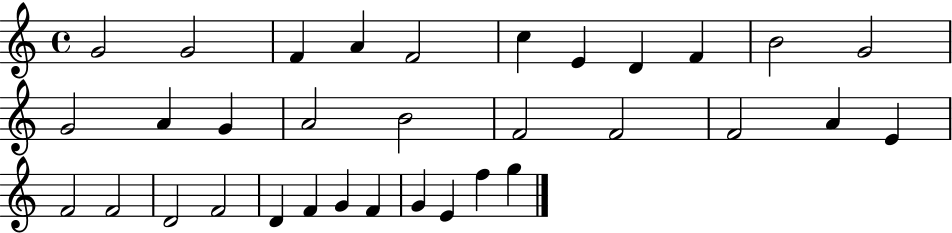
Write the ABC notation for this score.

X:1
T:
M:C
L:1/8
K:C
G4 G4 | F2 A2 F4 | c2 E2 D2 F2 | B4 G4 |
G4 A2 G2 | A4 B4 | F4 F4 | F4 A2 E2 |
F4 F4 | D4 F4 | D2 F2 G2 F2 | G2 E2 f2 g2 |]